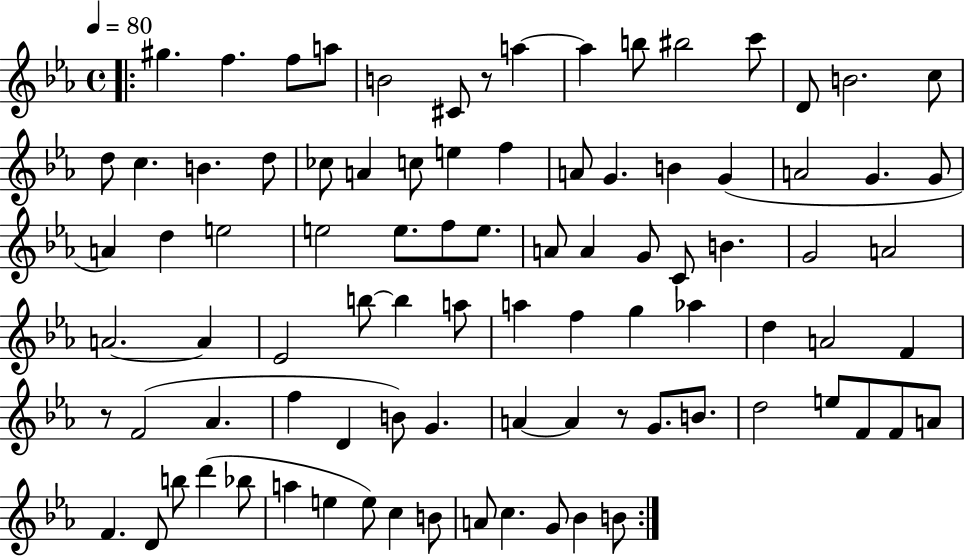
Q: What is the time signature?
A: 4/4